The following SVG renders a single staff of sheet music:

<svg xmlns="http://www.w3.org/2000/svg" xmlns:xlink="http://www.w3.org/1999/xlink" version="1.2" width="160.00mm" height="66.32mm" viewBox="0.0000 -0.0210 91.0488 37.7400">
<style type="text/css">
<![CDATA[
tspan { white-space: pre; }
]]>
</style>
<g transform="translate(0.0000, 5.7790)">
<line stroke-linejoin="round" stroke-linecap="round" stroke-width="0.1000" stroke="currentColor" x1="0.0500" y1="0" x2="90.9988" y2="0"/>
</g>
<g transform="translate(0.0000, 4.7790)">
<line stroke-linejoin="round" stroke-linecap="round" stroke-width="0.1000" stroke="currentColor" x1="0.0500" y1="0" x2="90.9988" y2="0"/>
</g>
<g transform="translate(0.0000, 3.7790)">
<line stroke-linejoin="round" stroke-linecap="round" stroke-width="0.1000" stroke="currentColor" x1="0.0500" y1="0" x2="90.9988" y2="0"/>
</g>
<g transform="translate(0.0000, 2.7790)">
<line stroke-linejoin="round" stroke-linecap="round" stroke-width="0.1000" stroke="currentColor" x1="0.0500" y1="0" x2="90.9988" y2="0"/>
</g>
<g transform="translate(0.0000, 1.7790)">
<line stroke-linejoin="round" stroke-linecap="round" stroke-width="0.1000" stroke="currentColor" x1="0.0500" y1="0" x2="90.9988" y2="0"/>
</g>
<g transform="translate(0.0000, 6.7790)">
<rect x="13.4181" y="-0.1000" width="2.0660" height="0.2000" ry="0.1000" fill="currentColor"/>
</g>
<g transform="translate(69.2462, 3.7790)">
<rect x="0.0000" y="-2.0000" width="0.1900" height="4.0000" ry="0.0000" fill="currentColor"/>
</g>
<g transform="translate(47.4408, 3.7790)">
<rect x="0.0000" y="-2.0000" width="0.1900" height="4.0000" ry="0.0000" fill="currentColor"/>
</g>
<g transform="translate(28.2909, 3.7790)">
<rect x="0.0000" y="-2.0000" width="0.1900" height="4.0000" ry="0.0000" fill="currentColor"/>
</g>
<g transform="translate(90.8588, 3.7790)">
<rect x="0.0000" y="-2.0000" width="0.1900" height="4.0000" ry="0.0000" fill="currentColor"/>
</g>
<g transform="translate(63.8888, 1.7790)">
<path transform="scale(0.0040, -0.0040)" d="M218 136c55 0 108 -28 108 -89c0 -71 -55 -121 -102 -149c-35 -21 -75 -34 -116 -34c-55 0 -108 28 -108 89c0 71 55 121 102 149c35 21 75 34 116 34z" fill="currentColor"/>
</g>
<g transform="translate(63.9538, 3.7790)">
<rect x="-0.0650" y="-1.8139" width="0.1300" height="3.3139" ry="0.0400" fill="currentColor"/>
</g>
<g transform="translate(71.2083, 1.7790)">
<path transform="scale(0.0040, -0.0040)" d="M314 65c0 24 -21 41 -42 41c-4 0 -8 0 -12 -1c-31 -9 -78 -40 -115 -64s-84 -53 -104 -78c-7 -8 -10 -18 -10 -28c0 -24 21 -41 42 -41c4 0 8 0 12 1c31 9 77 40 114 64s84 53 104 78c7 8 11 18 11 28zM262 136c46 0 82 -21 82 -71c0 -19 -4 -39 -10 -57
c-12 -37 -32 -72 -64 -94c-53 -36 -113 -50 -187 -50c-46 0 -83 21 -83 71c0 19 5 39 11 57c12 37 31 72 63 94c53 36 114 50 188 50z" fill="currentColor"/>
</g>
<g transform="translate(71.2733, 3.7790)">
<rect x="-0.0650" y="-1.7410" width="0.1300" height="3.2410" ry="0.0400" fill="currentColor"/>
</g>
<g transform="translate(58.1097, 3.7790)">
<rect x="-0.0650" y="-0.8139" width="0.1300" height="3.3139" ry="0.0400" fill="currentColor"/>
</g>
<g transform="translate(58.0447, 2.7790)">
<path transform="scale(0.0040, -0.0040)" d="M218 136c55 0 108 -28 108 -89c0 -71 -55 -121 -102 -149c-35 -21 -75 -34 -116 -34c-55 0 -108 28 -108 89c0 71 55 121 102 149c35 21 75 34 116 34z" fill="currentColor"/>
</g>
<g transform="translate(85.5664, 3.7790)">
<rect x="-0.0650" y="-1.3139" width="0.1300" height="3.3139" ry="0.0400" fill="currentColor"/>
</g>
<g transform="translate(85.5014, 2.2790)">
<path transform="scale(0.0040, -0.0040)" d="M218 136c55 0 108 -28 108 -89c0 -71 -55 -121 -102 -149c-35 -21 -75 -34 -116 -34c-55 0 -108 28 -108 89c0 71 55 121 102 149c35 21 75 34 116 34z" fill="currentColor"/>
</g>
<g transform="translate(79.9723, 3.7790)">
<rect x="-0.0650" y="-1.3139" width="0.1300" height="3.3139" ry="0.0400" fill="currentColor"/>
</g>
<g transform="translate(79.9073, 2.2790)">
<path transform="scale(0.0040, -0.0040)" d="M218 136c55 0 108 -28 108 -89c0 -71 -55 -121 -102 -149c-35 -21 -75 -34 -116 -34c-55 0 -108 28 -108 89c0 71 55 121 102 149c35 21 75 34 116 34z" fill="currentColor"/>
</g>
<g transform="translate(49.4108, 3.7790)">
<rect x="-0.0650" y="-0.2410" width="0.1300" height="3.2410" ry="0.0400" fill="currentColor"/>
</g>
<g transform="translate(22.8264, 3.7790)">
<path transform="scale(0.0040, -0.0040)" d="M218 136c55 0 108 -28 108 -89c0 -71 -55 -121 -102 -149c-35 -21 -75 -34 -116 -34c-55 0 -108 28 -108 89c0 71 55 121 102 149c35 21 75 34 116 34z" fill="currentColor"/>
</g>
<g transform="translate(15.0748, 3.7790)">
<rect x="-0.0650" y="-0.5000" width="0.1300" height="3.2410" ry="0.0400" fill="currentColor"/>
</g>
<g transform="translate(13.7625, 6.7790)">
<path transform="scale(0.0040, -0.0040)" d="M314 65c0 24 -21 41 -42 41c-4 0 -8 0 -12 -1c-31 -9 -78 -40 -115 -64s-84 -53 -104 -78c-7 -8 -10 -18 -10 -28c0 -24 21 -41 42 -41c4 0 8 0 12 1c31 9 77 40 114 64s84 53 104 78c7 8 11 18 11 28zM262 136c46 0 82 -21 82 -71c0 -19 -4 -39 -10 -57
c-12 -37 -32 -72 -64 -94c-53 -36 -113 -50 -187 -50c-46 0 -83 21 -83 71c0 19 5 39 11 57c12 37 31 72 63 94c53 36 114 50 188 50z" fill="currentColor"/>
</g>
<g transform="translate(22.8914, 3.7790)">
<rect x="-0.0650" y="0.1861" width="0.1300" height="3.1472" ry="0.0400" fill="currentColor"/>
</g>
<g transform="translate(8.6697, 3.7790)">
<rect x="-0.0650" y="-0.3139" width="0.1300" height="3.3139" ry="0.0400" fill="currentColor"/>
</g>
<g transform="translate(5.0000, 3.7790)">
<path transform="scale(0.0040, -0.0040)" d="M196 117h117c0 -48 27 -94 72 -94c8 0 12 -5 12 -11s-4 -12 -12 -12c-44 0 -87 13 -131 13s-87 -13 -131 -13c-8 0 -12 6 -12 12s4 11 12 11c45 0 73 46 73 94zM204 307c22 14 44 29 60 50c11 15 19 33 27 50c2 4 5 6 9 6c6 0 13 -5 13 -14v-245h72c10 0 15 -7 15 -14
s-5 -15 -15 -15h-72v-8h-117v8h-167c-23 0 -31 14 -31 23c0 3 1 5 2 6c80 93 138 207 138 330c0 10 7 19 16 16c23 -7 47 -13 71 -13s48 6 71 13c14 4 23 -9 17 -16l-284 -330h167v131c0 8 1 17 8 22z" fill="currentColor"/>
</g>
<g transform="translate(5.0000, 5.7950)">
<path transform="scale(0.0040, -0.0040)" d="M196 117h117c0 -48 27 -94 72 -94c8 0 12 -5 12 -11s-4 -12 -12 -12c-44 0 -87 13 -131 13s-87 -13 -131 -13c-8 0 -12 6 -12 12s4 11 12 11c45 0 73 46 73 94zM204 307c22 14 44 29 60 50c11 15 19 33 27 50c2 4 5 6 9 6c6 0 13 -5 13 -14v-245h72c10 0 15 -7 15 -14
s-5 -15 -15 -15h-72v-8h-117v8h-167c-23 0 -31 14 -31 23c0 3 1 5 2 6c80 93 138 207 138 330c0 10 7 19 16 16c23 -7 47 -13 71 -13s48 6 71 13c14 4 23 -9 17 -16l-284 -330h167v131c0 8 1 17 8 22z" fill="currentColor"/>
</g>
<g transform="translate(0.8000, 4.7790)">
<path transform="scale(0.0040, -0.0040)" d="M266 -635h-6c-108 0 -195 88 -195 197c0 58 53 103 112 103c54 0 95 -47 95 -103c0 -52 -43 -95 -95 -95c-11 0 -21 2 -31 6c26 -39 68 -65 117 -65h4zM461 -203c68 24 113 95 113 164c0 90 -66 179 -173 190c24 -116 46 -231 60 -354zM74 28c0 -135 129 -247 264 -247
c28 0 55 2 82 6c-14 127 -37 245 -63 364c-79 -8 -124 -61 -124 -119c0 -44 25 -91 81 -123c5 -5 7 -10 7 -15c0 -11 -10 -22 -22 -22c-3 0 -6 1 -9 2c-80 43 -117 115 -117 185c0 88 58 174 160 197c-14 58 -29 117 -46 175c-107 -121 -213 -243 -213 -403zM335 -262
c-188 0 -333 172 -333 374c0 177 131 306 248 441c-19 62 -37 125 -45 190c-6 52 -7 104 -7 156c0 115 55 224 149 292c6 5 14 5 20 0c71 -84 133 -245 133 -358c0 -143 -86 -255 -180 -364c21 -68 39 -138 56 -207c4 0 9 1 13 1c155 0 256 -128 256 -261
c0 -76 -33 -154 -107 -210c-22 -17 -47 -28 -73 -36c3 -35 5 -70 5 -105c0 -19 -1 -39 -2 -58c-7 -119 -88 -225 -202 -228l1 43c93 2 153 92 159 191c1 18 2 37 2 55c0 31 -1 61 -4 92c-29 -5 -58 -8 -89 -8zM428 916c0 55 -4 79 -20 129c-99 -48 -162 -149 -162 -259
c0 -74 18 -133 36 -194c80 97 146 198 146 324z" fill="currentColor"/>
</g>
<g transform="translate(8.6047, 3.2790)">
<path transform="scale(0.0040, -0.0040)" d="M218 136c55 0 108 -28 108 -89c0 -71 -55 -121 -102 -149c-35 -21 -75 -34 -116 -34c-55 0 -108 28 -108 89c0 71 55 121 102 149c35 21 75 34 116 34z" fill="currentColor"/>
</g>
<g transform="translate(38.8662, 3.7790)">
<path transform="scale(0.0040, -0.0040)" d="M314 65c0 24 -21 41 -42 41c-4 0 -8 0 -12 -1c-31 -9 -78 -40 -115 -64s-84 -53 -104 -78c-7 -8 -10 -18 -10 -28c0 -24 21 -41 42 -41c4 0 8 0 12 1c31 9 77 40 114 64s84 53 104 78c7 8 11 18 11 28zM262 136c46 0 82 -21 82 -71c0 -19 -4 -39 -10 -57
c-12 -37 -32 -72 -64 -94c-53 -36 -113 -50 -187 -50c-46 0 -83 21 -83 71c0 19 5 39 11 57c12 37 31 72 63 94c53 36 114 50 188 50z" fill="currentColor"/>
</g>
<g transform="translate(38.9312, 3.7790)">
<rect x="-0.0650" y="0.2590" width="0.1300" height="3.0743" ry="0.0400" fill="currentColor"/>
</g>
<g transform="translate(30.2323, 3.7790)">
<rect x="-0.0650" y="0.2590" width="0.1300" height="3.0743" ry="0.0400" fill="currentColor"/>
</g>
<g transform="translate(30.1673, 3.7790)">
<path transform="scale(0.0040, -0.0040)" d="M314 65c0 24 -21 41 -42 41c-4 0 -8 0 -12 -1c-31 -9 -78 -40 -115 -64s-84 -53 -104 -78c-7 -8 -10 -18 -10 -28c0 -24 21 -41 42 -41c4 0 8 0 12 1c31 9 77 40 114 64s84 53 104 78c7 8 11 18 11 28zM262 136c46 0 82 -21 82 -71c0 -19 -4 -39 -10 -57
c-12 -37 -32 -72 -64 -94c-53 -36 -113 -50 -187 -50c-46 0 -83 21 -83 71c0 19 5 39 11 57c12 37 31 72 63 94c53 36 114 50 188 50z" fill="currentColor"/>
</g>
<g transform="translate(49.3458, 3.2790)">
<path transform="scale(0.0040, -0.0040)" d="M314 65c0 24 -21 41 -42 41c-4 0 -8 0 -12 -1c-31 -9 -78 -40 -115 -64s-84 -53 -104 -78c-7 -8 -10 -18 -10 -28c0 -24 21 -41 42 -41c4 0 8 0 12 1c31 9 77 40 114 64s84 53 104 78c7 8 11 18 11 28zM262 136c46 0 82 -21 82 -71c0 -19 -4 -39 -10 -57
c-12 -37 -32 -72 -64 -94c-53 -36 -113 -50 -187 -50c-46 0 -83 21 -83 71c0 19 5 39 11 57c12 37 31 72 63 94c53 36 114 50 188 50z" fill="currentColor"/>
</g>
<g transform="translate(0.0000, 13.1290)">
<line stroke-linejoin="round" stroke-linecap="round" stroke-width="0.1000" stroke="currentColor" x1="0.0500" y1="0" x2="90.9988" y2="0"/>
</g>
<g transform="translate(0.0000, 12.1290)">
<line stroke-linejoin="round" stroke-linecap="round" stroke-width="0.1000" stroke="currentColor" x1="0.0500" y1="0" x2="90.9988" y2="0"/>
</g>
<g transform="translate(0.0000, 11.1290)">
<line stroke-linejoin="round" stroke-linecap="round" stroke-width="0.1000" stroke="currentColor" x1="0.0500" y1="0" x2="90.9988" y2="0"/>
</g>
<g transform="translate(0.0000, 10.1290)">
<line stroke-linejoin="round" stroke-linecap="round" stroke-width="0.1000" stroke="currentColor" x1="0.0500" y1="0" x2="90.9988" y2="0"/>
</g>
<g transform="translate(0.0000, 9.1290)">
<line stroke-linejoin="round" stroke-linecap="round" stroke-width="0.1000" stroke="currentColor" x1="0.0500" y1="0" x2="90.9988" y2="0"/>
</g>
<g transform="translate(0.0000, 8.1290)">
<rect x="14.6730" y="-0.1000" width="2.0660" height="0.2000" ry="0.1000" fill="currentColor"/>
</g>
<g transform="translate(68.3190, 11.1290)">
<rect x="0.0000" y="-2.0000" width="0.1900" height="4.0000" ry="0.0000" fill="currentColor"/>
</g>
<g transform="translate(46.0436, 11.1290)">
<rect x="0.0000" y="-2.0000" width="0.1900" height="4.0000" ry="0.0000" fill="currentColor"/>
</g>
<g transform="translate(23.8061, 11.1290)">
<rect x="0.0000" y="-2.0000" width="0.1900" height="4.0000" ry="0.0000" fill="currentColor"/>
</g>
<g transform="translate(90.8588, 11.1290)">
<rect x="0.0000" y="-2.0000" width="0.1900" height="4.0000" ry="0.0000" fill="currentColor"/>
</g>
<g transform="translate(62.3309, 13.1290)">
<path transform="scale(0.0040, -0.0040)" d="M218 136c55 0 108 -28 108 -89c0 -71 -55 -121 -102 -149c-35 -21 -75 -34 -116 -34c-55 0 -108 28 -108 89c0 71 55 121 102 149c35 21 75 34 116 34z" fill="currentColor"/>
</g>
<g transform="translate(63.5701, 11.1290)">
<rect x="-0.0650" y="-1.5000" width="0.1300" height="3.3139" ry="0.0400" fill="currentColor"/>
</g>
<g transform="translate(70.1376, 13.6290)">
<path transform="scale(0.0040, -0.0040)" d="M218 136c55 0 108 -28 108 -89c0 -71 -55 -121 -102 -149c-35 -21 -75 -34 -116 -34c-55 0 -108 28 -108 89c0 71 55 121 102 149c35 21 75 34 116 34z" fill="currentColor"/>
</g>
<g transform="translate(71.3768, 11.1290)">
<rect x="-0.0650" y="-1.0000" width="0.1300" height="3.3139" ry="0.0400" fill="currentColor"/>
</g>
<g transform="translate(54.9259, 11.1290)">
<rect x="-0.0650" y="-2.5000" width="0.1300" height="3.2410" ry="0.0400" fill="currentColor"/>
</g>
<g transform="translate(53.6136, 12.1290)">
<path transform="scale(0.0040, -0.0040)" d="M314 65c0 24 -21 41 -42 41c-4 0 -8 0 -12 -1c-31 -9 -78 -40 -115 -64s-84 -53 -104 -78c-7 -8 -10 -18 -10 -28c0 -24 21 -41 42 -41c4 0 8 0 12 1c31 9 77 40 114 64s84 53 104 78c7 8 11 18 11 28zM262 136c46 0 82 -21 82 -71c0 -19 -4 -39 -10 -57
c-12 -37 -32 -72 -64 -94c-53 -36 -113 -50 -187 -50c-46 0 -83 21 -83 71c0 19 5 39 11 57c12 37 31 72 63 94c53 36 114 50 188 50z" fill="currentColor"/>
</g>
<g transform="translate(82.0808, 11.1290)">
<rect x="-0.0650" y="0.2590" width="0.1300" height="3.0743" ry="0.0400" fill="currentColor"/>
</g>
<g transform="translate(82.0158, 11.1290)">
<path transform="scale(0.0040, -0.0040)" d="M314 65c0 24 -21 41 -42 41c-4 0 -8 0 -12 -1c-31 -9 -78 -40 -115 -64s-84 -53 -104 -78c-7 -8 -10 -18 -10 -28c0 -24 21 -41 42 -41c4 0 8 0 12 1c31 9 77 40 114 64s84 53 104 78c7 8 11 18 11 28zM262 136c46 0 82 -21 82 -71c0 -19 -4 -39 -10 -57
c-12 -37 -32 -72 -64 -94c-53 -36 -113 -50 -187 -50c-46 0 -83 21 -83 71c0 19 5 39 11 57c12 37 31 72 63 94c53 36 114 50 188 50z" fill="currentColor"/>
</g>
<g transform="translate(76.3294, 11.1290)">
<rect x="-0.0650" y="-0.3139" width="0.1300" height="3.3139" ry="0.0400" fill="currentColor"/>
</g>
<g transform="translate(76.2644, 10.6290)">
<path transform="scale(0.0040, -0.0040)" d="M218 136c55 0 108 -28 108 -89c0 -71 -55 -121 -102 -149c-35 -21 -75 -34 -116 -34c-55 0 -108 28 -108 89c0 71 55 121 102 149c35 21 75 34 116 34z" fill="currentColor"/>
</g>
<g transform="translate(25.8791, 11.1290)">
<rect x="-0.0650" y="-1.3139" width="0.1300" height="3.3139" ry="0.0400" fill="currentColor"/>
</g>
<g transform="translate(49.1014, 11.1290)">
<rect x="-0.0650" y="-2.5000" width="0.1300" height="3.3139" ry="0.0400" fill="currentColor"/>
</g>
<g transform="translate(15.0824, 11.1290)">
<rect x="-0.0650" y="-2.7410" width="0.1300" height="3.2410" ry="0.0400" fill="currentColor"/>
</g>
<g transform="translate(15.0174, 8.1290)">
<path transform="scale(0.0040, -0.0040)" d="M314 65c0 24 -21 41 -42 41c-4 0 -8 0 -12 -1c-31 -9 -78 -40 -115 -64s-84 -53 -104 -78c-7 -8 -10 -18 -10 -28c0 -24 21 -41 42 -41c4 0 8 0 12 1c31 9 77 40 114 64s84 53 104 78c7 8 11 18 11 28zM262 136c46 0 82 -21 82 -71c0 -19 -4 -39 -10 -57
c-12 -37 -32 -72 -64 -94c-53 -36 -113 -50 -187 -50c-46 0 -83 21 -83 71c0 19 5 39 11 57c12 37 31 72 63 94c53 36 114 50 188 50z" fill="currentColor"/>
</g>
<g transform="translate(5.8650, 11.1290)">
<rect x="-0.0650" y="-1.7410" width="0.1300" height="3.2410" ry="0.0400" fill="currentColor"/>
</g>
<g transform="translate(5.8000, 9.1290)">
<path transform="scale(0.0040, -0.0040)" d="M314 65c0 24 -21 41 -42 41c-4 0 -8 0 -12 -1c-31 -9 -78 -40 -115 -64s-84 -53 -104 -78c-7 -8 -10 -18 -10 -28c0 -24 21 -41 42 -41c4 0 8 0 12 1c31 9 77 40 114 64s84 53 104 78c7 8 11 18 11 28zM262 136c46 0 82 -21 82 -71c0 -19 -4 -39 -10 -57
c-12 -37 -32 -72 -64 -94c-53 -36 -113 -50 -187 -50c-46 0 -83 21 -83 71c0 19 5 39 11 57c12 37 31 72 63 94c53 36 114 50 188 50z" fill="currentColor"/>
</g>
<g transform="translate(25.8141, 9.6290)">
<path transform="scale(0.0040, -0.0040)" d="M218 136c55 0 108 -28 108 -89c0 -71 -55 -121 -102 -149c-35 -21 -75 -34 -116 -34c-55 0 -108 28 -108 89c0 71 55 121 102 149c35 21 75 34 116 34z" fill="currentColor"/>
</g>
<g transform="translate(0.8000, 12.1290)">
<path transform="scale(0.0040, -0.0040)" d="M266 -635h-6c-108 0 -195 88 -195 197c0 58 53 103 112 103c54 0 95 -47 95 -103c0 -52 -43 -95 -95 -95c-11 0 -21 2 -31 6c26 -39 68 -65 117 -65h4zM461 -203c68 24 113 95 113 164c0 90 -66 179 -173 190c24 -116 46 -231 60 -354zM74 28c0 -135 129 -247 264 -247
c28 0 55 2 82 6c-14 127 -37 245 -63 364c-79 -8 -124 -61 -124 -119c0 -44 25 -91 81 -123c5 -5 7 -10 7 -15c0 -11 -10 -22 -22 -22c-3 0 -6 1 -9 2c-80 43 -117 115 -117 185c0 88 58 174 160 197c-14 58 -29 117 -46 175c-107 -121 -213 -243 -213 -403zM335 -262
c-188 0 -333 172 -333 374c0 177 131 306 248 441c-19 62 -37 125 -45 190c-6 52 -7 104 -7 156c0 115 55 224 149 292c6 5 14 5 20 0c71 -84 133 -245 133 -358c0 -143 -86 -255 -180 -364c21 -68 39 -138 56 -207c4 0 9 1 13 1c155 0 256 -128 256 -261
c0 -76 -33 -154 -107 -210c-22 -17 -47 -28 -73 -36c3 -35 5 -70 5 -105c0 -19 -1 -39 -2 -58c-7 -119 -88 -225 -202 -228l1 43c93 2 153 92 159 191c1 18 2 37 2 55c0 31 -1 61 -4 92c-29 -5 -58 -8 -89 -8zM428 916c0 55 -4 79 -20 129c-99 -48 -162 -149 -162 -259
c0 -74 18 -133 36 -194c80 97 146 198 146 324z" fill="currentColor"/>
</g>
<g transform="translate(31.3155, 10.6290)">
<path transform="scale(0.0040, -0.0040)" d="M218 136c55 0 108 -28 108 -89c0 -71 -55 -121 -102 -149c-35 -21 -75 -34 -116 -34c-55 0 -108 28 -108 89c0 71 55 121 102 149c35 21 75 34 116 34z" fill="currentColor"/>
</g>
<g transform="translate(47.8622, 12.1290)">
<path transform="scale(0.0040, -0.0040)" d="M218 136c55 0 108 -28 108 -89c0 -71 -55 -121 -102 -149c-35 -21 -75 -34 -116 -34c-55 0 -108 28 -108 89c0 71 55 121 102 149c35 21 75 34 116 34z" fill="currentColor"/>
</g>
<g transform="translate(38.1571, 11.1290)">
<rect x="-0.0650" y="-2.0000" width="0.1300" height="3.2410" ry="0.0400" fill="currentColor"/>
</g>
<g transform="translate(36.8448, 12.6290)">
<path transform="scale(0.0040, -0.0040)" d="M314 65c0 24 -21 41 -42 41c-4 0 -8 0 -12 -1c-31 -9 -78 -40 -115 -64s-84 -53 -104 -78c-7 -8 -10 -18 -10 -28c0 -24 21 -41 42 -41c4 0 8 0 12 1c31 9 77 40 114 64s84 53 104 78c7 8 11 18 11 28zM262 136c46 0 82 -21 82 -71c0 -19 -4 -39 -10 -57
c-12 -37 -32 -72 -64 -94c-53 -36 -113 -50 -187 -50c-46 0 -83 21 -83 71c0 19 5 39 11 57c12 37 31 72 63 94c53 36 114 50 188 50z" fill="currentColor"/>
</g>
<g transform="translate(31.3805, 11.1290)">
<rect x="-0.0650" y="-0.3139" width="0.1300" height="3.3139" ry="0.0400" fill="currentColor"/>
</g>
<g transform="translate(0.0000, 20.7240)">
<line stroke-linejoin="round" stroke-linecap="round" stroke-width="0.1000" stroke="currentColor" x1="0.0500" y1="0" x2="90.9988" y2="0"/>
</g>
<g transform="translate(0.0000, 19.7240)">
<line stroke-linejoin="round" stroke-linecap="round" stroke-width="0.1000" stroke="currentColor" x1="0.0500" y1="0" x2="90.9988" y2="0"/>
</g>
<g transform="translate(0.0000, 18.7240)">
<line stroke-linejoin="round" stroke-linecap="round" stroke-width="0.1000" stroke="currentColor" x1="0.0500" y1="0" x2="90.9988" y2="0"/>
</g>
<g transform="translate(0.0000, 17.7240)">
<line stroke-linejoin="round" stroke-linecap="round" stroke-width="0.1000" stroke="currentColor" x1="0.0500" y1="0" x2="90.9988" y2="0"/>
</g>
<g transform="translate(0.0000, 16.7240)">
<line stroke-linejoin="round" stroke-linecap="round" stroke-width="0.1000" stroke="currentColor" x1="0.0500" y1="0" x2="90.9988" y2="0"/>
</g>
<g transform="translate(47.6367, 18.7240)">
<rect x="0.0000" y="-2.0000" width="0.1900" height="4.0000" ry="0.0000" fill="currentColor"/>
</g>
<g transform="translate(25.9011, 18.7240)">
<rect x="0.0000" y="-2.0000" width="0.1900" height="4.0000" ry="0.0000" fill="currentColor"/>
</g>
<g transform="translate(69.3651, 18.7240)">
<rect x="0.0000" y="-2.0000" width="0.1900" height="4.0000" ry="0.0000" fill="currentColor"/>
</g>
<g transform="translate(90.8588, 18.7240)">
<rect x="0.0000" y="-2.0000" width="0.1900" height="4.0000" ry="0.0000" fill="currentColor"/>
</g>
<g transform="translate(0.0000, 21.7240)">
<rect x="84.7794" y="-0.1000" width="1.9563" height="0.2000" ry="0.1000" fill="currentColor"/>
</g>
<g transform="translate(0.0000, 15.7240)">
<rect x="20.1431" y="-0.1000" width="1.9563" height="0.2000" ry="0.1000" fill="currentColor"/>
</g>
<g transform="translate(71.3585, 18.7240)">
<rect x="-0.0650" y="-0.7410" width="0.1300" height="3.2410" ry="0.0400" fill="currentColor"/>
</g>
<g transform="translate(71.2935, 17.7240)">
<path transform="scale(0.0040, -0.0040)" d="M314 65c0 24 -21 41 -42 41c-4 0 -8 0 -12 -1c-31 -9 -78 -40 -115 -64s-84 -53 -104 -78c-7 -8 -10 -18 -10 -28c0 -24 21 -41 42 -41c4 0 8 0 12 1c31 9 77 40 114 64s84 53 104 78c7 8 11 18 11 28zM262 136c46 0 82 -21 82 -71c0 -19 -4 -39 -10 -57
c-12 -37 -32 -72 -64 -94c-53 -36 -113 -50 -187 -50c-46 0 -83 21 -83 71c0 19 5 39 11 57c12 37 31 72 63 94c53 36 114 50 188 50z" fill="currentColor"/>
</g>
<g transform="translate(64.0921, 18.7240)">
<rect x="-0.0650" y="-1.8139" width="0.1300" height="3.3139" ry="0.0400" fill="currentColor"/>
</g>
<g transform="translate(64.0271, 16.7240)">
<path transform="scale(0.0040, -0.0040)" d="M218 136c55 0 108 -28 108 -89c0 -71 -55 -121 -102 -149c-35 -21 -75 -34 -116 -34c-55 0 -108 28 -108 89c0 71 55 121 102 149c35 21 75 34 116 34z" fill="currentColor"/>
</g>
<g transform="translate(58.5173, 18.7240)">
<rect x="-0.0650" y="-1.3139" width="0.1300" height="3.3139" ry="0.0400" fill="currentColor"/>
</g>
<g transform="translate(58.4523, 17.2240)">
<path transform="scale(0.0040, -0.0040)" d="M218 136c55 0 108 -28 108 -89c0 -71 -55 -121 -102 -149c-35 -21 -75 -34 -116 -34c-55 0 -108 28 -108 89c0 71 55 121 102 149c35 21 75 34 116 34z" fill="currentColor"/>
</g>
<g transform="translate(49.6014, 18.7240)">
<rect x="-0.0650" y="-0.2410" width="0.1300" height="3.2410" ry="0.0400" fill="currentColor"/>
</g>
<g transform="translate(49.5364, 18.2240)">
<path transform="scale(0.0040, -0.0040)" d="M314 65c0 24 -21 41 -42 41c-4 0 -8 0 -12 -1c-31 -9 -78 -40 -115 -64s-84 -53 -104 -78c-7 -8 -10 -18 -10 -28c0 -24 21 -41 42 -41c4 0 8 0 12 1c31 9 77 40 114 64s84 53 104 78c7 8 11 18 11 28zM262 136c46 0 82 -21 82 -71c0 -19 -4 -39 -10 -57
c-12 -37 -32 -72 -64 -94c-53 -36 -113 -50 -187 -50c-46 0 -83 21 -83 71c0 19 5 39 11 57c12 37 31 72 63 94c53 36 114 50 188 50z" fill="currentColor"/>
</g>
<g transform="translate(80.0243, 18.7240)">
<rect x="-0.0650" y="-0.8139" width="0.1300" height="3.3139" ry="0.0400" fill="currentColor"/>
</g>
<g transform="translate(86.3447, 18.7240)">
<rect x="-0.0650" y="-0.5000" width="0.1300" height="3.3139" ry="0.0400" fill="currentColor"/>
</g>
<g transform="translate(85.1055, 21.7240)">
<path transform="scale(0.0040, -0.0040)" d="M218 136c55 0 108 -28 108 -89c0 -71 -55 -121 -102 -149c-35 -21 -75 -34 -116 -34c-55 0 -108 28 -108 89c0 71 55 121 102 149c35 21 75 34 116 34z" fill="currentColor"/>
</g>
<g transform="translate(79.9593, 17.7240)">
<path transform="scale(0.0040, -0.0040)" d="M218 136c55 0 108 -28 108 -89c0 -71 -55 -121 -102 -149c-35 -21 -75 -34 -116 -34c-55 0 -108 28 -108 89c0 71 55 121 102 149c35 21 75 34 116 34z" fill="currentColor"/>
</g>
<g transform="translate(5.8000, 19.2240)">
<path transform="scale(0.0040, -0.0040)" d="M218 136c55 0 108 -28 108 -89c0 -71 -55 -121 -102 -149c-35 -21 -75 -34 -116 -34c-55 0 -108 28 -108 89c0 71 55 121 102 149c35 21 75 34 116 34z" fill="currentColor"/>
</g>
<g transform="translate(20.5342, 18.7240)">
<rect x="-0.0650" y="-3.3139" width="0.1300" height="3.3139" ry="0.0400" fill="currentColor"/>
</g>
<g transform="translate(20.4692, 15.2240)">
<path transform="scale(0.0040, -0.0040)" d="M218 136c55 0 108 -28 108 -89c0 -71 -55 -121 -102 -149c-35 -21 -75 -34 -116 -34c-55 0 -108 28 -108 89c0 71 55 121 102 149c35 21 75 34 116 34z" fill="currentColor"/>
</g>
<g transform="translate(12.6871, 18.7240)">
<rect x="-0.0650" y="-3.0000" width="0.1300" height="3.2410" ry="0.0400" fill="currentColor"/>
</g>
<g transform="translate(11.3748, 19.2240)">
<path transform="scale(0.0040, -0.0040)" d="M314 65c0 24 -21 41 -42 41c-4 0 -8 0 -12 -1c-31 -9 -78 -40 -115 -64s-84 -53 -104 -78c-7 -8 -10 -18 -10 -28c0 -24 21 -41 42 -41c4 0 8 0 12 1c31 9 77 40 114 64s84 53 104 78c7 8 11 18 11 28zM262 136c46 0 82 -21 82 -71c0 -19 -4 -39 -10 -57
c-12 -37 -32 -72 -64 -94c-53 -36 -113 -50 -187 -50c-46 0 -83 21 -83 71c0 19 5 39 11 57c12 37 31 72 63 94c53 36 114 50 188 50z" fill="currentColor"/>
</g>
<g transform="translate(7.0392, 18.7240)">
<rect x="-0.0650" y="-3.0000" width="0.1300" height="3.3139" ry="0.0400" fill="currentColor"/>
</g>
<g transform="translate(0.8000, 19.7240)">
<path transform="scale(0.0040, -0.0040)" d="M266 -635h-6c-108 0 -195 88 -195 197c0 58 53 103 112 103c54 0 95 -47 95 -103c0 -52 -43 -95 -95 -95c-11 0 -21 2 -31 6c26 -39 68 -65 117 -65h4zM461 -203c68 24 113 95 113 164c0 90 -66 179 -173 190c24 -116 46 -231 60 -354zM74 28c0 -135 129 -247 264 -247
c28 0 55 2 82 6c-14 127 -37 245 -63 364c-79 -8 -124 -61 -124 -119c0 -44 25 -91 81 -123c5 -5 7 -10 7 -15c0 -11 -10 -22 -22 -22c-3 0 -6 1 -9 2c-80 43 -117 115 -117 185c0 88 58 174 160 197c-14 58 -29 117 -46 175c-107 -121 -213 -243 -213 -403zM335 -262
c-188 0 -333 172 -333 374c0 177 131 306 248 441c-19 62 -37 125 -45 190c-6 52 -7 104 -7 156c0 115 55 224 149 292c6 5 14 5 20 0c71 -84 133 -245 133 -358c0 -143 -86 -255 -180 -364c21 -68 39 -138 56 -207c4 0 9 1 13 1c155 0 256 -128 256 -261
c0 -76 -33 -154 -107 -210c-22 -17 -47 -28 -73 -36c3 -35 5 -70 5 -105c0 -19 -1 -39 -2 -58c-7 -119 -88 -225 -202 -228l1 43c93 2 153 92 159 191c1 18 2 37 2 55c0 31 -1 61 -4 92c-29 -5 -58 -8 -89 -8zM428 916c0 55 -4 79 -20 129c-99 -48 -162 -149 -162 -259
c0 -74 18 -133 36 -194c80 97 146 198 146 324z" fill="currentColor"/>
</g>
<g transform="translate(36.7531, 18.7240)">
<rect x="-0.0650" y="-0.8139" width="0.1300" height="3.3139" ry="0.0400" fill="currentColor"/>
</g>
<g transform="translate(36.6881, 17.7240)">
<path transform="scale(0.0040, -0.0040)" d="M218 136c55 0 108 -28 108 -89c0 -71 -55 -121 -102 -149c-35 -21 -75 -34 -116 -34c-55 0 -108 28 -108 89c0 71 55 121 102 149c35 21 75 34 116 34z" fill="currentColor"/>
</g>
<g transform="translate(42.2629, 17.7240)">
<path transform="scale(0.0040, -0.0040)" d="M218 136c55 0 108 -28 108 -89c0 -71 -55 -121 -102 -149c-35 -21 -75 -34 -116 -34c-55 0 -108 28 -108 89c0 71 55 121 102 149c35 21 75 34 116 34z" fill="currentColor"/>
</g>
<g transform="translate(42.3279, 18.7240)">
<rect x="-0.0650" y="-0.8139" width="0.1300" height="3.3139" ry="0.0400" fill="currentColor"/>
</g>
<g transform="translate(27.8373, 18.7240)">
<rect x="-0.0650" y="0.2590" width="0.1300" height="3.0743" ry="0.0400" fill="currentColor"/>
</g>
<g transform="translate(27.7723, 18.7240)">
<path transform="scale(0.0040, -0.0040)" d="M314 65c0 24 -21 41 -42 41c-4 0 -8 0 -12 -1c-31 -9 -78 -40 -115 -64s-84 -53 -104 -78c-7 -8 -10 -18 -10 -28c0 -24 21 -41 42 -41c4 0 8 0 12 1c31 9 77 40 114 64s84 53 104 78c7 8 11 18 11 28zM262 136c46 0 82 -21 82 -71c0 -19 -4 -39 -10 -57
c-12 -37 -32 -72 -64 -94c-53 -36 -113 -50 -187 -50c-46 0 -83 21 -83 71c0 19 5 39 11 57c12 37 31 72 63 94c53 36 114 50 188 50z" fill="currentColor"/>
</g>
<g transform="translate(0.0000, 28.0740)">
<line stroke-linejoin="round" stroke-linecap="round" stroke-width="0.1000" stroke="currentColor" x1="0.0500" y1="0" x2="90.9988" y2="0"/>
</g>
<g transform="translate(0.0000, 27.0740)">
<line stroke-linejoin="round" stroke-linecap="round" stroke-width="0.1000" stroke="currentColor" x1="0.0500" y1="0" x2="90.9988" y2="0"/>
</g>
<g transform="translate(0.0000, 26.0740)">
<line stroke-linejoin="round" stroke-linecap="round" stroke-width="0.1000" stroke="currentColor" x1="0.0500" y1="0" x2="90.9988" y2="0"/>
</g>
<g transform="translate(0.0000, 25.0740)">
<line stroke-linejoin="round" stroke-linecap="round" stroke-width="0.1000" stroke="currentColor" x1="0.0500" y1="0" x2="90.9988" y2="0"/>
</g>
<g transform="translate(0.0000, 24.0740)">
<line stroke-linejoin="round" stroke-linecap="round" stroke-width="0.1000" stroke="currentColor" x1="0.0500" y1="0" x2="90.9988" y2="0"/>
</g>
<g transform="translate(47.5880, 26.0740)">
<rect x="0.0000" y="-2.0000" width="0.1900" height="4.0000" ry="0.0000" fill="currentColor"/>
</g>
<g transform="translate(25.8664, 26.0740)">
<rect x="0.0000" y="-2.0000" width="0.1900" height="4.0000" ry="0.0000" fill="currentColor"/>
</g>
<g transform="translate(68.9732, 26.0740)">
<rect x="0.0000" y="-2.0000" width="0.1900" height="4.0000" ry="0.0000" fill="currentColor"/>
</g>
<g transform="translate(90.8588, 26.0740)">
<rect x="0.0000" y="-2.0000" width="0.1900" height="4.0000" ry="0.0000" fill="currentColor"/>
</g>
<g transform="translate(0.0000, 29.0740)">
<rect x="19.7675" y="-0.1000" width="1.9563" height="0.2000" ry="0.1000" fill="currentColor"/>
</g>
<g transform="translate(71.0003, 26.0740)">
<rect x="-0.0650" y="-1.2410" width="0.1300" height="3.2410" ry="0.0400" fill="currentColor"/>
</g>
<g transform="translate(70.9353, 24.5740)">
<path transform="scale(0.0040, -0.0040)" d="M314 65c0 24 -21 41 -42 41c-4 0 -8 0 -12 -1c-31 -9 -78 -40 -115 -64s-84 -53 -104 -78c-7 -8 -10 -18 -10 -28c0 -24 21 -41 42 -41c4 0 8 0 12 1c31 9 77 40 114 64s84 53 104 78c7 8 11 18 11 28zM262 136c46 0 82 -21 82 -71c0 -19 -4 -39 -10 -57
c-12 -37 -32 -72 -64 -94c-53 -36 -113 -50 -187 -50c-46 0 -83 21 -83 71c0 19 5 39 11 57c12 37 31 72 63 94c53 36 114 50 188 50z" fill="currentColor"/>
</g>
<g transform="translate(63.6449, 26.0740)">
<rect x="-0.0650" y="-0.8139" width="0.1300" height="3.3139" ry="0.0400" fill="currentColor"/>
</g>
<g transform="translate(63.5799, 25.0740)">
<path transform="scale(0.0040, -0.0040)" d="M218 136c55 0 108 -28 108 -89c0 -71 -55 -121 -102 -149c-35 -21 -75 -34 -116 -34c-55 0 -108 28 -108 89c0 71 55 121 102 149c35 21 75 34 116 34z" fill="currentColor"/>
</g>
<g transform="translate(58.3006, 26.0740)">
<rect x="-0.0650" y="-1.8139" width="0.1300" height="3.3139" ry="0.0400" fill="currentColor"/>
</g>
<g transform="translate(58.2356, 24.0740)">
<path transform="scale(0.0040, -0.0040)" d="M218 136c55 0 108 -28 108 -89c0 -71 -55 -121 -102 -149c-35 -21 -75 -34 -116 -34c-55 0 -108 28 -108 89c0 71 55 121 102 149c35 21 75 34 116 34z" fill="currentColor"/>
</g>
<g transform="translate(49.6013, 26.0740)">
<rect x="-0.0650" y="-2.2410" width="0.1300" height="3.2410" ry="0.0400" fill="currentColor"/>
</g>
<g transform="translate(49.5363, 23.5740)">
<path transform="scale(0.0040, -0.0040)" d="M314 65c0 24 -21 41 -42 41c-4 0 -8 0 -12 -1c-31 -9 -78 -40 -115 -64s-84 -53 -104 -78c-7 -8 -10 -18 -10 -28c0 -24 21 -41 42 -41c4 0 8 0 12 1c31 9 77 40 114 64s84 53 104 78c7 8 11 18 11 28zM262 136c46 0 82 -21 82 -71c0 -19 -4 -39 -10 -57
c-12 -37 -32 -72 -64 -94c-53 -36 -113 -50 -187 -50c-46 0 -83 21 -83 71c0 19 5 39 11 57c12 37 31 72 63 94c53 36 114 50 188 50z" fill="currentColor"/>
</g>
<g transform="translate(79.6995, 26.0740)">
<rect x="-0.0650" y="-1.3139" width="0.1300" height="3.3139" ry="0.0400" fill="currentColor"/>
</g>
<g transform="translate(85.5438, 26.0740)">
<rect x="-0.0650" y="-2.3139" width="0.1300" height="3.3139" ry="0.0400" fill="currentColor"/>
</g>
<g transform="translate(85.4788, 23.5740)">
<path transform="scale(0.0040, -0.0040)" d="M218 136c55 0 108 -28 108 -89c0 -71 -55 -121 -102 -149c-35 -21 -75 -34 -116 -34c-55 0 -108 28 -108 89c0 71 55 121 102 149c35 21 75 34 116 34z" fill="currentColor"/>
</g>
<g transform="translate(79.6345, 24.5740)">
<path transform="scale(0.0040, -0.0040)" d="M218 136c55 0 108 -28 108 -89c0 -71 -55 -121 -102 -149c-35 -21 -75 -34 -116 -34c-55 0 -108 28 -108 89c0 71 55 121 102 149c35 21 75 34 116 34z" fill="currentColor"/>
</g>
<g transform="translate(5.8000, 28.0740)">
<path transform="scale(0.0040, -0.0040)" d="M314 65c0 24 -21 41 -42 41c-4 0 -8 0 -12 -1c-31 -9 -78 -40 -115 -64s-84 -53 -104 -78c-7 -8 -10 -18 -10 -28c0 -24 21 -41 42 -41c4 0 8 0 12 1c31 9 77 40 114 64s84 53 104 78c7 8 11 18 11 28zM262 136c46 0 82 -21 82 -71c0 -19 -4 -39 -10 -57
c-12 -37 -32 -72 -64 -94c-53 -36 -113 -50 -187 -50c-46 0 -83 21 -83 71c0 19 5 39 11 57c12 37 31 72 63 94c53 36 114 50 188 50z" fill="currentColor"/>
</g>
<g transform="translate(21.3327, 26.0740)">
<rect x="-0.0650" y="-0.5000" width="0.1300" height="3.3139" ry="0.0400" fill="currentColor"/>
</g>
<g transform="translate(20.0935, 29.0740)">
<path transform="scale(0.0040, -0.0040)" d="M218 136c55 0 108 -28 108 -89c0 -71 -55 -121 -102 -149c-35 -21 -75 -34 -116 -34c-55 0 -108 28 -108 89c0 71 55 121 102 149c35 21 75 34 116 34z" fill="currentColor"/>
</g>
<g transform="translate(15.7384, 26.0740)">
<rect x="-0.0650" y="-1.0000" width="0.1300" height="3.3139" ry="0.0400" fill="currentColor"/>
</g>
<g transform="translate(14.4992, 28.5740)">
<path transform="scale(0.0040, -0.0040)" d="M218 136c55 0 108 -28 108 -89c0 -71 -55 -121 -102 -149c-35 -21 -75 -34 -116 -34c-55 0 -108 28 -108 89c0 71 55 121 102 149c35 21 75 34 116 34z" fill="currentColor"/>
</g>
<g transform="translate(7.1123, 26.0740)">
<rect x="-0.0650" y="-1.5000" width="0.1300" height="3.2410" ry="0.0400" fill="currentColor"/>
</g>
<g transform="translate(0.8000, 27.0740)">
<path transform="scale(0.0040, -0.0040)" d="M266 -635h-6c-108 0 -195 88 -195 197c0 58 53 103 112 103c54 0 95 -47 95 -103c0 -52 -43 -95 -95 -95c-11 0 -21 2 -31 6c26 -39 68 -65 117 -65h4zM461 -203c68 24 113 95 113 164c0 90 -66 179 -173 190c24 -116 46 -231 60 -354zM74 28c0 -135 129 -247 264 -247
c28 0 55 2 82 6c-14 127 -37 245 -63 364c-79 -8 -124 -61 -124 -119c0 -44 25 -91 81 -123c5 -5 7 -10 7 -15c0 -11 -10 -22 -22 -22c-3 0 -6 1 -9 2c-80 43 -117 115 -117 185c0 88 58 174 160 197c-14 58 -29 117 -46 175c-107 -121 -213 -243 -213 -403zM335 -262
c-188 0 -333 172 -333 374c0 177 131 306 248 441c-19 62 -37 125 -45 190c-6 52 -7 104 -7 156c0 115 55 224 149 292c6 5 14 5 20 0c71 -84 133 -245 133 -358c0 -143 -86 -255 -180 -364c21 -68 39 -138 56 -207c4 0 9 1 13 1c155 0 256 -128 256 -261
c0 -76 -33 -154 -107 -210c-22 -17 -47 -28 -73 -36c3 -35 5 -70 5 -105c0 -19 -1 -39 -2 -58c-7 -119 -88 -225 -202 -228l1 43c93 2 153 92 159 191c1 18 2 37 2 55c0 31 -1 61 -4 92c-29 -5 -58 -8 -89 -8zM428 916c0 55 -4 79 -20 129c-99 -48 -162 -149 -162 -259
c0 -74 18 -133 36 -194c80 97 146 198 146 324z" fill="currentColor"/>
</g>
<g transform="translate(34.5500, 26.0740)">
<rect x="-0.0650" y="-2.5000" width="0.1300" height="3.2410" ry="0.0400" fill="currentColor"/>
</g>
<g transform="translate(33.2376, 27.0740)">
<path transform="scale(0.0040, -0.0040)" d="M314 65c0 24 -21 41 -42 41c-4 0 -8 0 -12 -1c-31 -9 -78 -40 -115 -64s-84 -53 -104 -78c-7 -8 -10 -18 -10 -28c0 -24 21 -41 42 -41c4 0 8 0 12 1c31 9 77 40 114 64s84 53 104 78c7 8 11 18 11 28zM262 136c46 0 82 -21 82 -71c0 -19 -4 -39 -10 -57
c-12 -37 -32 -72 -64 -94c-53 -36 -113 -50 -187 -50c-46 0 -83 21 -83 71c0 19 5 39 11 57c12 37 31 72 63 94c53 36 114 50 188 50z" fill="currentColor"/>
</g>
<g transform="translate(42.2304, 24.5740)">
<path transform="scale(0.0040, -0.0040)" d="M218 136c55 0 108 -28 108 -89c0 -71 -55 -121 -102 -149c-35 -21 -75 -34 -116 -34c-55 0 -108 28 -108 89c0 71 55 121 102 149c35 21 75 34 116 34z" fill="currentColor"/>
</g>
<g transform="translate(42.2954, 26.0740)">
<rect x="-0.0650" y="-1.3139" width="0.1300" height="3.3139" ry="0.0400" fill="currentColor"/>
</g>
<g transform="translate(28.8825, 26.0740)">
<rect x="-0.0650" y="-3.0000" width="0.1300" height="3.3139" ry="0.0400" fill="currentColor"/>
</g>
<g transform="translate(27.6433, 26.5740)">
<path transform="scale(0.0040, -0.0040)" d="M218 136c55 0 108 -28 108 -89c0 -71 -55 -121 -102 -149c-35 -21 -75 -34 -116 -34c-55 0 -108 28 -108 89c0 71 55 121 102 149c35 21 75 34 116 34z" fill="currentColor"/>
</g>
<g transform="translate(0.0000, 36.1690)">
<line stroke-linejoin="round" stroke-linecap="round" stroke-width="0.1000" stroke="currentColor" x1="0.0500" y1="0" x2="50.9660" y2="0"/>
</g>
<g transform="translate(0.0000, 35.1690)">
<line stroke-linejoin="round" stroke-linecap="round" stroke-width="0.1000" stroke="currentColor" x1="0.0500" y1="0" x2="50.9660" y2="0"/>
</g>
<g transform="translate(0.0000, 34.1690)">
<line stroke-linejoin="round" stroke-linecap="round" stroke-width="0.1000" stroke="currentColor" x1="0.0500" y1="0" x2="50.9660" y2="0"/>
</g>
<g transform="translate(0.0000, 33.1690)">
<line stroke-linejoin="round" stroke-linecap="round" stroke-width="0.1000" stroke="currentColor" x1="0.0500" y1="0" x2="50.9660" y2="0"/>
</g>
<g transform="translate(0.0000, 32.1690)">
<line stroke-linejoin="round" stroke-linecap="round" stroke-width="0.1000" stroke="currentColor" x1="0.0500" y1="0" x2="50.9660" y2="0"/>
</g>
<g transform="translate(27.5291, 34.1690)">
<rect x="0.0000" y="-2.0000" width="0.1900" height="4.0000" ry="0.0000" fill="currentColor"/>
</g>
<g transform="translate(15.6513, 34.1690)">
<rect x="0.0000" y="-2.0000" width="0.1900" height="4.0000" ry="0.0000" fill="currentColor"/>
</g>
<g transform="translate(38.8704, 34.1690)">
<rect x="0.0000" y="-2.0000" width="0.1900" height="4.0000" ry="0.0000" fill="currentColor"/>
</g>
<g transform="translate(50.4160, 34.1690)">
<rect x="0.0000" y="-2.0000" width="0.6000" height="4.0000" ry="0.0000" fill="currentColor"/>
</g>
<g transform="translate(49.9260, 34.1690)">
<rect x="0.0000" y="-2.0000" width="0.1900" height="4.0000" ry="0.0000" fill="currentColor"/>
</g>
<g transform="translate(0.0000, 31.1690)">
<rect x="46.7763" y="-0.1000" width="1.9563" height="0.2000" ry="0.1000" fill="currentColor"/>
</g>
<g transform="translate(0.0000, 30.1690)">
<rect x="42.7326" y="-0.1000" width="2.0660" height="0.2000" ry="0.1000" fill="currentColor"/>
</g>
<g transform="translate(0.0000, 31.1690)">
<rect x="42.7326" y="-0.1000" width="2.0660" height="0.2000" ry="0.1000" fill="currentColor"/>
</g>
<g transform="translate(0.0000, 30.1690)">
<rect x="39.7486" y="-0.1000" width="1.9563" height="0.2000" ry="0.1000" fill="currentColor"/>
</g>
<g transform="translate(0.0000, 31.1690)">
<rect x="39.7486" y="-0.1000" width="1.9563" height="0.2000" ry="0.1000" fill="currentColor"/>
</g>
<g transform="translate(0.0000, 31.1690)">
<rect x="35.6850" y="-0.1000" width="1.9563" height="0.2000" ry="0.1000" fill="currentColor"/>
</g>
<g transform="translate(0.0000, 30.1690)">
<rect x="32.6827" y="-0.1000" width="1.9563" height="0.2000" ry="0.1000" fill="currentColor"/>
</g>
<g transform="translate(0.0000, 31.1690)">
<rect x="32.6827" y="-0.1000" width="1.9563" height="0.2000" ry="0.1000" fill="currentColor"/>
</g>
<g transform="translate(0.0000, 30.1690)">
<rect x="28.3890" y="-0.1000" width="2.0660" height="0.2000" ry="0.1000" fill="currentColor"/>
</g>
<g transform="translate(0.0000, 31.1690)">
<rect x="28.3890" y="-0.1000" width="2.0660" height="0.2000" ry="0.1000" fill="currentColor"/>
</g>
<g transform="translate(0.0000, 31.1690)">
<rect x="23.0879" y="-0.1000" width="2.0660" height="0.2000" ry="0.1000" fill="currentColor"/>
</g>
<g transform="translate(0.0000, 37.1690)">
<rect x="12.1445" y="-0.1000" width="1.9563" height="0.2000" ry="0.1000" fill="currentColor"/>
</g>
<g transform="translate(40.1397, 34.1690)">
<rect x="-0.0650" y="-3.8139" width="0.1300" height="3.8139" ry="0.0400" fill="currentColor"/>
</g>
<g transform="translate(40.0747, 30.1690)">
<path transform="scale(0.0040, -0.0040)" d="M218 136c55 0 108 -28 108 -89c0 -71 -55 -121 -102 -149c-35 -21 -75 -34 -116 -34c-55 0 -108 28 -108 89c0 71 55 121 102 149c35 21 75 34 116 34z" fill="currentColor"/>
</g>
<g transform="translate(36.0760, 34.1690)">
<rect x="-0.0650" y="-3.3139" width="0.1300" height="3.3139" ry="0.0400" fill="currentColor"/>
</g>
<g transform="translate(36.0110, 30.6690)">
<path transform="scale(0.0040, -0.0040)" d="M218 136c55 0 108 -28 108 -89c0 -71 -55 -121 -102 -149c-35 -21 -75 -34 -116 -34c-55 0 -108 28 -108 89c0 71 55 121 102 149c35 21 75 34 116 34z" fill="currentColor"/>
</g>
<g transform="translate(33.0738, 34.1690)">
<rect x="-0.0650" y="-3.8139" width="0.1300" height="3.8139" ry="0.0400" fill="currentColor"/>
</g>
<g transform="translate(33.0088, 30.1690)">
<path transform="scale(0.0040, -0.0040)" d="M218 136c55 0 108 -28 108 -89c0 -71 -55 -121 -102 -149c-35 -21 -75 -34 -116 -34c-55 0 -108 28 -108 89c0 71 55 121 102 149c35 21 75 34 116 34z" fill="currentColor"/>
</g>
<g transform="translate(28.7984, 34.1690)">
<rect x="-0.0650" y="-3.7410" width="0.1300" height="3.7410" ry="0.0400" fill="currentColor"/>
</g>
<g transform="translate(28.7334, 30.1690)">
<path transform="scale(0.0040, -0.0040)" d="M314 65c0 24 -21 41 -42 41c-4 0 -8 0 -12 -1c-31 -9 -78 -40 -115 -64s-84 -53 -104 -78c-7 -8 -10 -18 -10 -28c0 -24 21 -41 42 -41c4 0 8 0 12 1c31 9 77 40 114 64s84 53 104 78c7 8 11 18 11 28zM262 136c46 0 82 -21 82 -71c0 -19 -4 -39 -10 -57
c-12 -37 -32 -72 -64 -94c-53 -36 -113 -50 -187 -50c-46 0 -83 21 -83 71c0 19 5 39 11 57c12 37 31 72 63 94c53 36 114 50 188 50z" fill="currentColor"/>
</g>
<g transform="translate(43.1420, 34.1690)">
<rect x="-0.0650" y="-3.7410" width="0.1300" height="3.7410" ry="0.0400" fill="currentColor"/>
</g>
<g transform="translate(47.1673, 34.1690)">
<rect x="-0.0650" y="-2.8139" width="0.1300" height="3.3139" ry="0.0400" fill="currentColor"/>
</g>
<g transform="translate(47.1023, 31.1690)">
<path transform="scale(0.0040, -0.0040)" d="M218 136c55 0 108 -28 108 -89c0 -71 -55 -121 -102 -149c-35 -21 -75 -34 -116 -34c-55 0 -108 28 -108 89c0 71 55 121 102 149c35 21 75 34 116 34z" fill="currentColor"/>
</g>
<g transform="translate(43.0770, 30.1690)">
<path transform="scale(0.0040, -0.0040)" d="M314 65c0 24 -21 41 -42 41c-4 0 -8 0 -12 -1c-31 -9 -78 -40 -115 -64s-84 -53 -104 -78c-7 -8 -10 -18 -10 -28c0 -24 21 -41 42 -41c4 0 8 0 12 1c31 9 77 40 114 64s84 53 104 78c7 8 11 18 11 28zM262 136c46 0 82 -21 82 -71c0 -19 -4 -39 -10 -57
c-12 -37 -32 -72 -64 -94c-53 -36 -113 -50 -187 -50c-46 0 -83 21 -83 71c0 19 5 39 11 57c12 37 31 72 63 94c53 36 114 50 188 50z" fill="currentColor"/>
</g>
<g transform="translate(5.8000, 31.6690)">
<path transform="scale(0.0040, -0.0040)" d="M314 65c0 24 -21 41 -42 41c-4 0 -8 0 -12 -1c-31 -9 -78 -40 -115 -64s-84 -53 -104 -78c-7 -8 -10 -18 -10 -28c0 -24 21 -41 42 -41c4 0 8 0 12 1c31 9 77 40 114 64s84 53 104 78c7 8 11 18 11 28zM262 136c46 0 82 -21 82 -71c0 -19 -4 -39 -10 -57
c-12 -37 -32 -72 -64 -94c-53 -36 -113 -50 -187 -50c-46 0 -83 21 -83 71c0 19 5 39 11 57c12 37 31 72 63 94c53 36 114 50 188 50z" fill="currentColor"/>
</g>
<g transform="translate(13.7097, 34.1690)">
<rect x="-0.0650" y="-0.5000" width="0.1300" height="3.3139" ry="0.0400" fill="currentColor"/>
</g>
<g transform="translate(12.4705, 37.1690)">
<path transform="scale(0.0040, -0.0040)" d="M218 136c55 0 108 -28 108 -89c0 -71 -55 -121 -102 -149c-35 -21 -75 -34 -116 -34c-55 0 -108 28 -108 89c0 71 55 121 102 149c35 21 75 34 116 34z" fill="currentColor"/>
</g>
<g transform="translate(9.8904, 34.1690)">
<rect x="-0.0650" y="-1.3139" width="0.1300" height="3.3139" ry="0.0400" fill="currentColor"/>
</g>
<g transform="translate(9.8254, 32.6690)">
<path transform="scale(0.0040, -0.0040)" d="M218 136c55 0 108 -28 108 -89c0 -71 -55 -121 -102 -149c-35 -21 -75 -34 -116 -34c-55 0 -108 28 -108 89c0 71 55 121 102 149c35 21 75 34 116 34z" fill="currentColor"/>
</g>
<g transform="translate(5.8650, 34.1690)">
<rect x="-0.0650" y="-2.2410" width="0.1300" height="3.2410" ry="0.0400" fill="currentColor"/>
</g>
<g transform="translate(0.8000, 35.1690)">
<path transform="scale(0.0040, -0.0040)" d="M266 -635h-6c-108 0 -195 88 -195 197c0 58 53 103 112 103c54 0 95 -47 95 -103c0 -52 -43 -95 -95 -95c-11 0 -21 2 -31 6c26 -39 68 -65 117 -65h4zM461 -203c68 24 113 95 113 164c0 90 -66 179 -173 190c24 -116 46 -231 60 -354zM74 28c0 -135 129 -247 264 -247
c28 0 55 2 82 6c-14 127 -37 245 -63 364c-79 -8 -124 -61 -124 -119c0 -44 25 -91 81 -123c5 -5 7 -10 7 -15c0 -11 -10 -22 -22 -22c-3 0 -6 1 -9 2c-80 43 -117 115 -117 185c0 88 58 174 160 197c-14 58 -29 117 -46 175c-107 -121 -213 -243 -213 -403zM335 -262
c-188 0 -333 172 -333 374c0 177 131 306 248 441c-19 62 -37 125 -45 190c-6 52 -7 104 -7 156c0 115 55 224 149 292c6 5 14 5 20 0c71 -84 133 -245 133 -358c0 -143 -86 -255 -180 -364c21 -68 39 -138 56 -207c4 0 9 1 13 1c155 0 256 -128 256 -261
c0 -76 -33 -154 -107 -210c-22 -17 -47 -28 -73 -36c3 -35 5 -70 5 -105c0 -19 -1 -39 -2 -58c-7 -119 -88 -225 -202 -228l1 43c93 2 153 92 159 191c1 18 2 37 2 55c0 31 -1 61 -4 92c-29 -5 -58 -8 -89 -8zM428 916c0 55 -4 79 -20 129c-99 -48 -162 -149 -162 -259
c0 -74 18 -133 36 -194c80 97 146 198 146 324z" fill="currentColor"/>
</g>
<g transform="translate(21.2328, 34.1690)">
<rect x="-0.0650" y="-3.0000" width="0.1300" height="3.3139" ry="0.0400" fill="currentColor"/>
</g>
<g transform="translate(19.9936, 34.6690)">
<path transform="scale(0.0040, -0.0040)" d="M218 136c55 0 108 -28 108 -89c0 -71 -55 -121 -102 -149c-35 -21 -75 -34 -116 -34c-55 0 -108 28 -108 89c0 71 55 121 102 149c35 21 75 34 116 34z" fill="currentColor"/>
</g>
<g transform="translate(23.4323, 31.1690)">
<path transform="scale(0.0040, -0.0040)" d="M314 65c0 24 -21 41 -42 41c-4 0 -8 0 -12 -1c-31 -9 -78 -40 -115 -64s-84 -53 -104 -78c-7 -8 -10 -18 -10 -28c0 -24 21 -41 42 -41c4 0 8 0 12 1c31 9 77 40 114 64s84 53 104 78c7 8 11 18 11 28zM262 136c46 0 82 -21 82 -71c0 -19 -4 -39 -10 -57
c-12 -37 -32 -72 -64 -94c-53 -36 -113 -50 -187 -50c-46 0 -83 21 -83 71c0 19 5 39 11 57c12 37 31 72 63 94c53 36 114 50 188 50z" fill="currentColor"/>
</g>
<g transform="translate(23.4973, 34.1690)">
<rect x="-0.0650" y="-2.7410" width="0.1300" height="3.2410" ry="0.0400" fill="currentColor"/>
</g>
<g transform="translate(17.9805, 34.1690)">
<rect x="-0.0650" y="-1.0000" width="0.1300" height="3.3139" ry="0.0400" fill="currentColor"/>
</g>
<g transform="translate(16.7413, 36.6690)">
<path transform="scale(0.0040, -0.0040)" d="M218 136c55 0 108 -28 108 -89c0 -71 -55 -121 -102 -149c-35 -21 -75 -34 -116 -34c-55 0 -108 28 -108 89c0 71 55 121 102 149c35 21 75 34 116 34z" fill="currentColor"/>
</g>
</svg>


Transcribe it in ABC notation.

X:1
T:
M:4/4
L:1/8
K:C
c2 C4 B2 | B4 B4 | c4 d2 f2 | f4 e2 e2 |
f4 a4 | e2 c2 F4 | G2 G4 E2 | D2 c2 B4 |
A2 A4 b2 | B4 d2 d2 | c4 e2 f2 | d4 d2 C2 |
E4 D2 C2 | A2 G4 e2 | g4 f2 d2 | e4 e2 g2 |
g4 e2 C2 | D2 A2 a4 | c'4 c'2 b2 | c'2 c'4 a2 |]